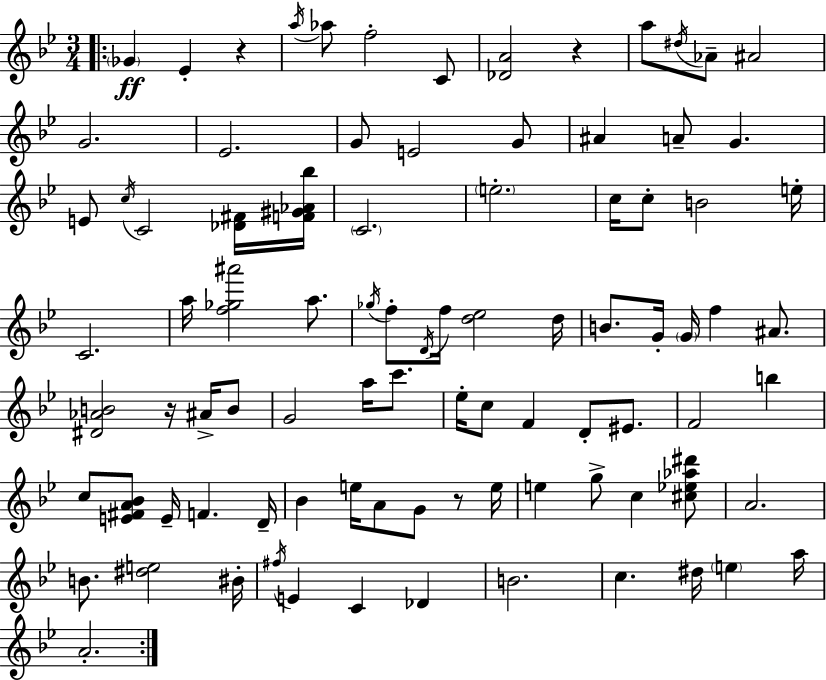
Gb4/q Eb4/q R/q {A5/s} Ab5/e F5/h C4/e [Db4,A4]/h R/q A5/e {D#5/s} Ab4/e A#4/h G4/h. Eb4/h. G4/e E4/h G4/e A#4/q A4/e G4/q. E4/e {C5/s} C4/h [Db4,F#4]/s [F4,G#4,Ab4,Bb5]/s C4/h. E5/h. C5/s C5/e B4/h E5/s C4/h. A5/s [F5,Gb5,A#6]/h A5/e. {Gb5/s} F5/e {D4/s} F5/s [D5,Eb5]/h D5/s B4/e. G4/s G4/s F5/q A#4/e. [D#4,Ab4,B4]/h R/s A#4/s B4/e G4/h A5/s C6/e. Eb5/s C5/e F4/q D4/e E#4/e. F4/h B5/q C5/e [E4,F#4,A4,Bb4]/e E4/s F4/q. D4/s Bb4/q E5/s A4/e G4/e R/e E5/s E5/q G5/e C5/q [C#5,Eb5,Ab5,D#6]/e A4/h. B4/e. [D#5,E5]/h B#4/s {F#5/s} E4/q C4/q Db4/q B4/h. C5/q. D#5/s E5/q A5/s A4/h.